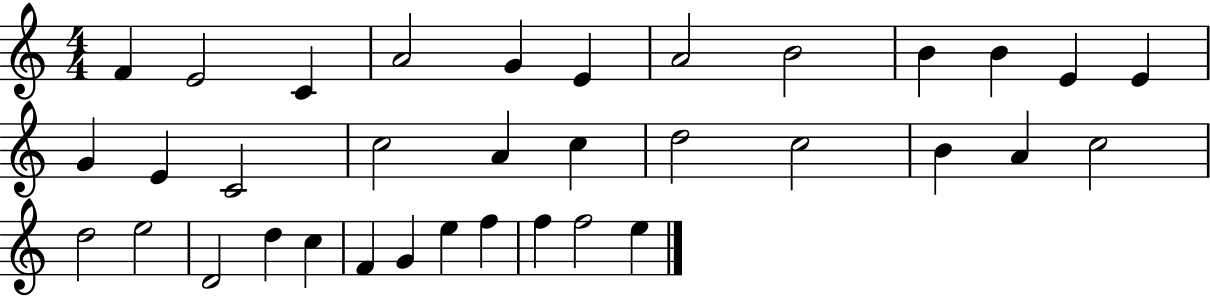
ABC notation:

X:1
T:
M:4/4
L:1/8
K:C
F2 E4 C2 | A4 G2 E2 | A4 B4 | B2 B2 E2 E2 |
G2 E2 C4 | c4 A2 c2 | d4 c4 | B2 A2 c4 |
d4 e4 | D4 d2 c2 | F2 G2 e2 f2 | f2 f4 e2 |]